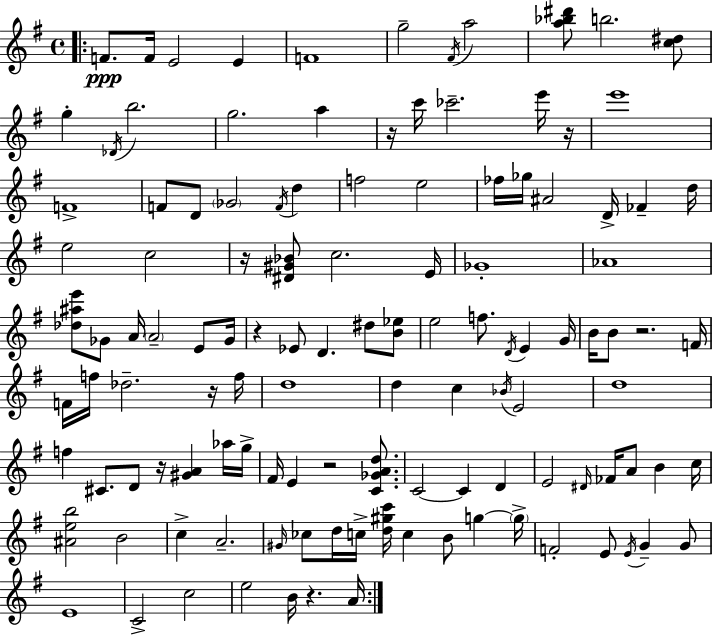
{
  \clef treble
  \time 4/4
  \defaultTimeSignature
  \key g \major
  \repeat volta 2 { \bar ".|:" f'8.\ppp f'16 e'2 e'4 | f'1 | g''2-- \acciaccatura { fis'16 } a''2 | <a'' bes'' dis'''>8 b''2. <c'' dis''>8 | \break g''4-. \acciaccatura { des'16 } b''2. | g''2. a''4 | r16 c'''16 ces'''2.-- e'''16 r16 | e'''1 | \break f'1-> | f'8 d'8 \parenthesize ges'2 \acciaccatura { f'16 } d''4 | f''2 e''2 | fes''16 ges''16 ais'2 d'16-> fes'4-- d''16 | \break e''2 c''2 | r16 <dis' gis' bes'>8 c''2. e'16 | ges'1-. | aes'1 | \break <des'' ais'' e'''>8 ges'8 a'16 \parenthesize a'2-- e'8 ges'16 | r4 ees'8 d'4. dis''8 <b' ees''>8 | e''2 f''8. \acciaccatura { d'16 } e'4 g'16 | b'16 b'8 r2. f'16 | \break f'16 f''16 des''2.-- r16 f''16 | d''1 | d''4 c''4 \acciaccatura { bes'16 } e'2 | d''1 | \break f''4 cis'8. d'8 r16 <gis' a'>4 aes''16 g''16-> | fis'16 e'4 r2 <c' ges' a' d''>8. | c'2~ c'4 d'4 | e'2 \grace { dis'16 } fes'16 a'8 b'4 c''16 | \break <ais' e'' b''>2 b'2 | c''4-> a'2.-- | \grace { gis'16 } ces''8 d''16 c''16-> <d'' gis'' c'''>16 c''4 b'8 g''4~ \parenthesize g''16-> | f'2-. e'8 \acciaccatura { e'16 } g'4-- g'8 | \break e'1 | c'2-> c''2 | e''2 b'16 r4. a'16 | }
}